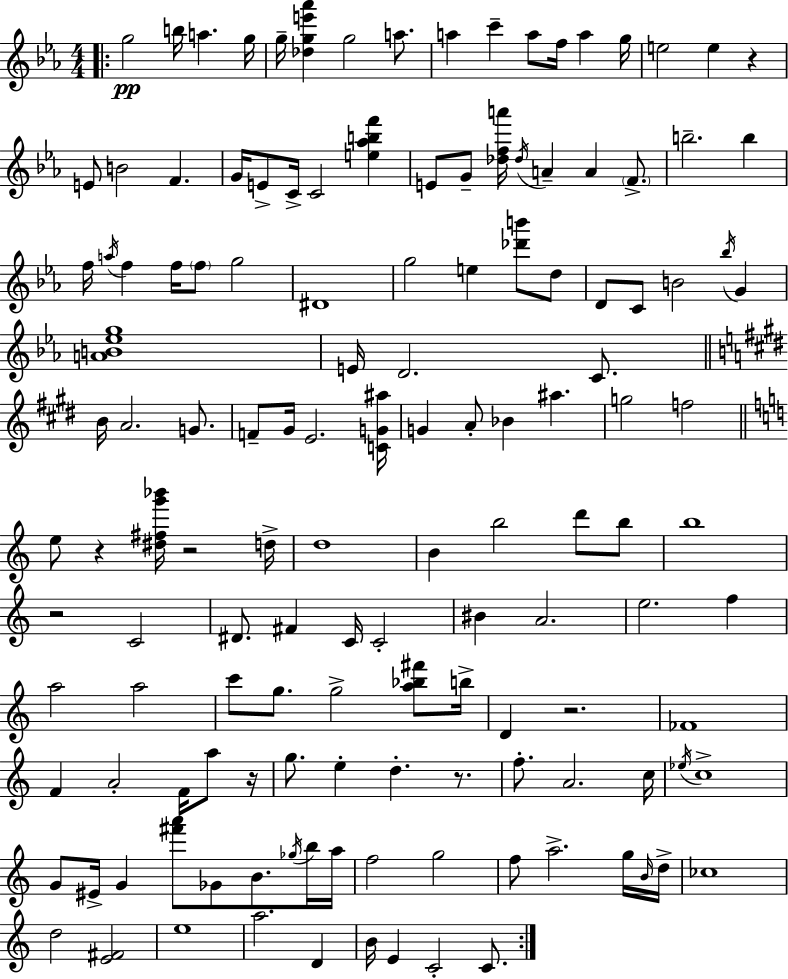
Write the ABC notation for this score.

X:1
T:
M:4/4
L:1/8
K:Cm
|: !pp!g4 =b/2 =a3 g/2 | !tenuto!g/2 [_dg=e'a']2 g4 =a3/2 | =a2 !tenuto!c'2 =a f/2 =a2 g/2 | =e4 =e2 z2 |
=E =B4 F3 | G/2 !accent!=E !accent!C/2 C4 [=ea=bf']2 | =E !tenuto!G [_df=a']/2 {/_d/2} !tenuto!=A2 =A2 !accent!F3/2 | !tenuto!=b6 =b2 |
f/2 {/=a/2} f2 f/2 f g4 | ^D8 | g4 =e2 [_d'=b'] =d | D C =B4 {/_b/2} G2 |
[=A=Beg]8 | =E/2 D6 C3/2 ||
K:E
B/2 A6 =G3/2 | !tenuto!=F G/2 E6 [=C=G^a]/2 | =G2 .A _B2 ^a3 | =g4 =f4 ||
K:C
e z2 [^d^fg'_b']/2 z4 !accent!=d/2 | d8 | B2 b4 d' b | b8 |
z4 C4 | ^D3/2 ^F2 C/2 .C4 | ^B2 A6 | e6 f2 |
a4 a4 | c' g3/2 !accent!g4 [a_b^f'] !accent!=b/2 | D2 z6 | _F8 |
F2 .A4 F/2 a z/2 | g3/2 .e2 .d3 z3/2 | .f3/2 A6 c/2 | {/_e/2} !accent!c8 |
G !accent!^E/2 G2 [^f'a'] _G B3/2 {/_g/2} b/2 a/2 | f4 g4 | f !accent!a6 g/2 {B/2} !accent!d/2 | _c8 |
d4 [E^F]4 | e8 | a6 D2 | B/2 E2 .C4 C3/2 :|